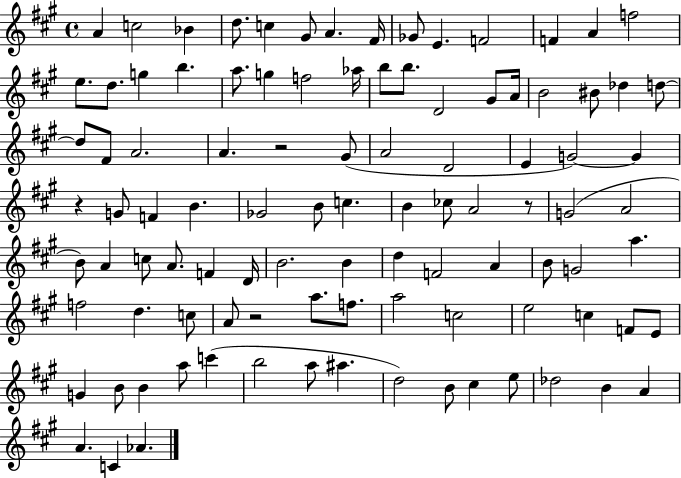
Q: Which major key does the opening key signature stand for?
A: A major